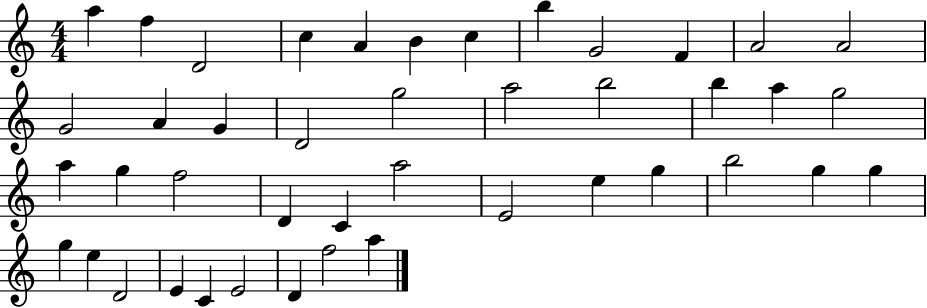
X:1
T:
M:4/4
L:1/8
K:C
a2 f2 D4 | c2 A2 B2 c2 | b2 G4 F2 | A4 A4 |
G4 A2 G2 | D4 g4 | a4 b4 | b2 a2 g4 |
a2 g2 f4 | D2 C2 a4 | E4 e2 g2 | b4 g2 g2 |
g2 e2 D4 | E2 C2 E4 | D2 f4 a2 |]